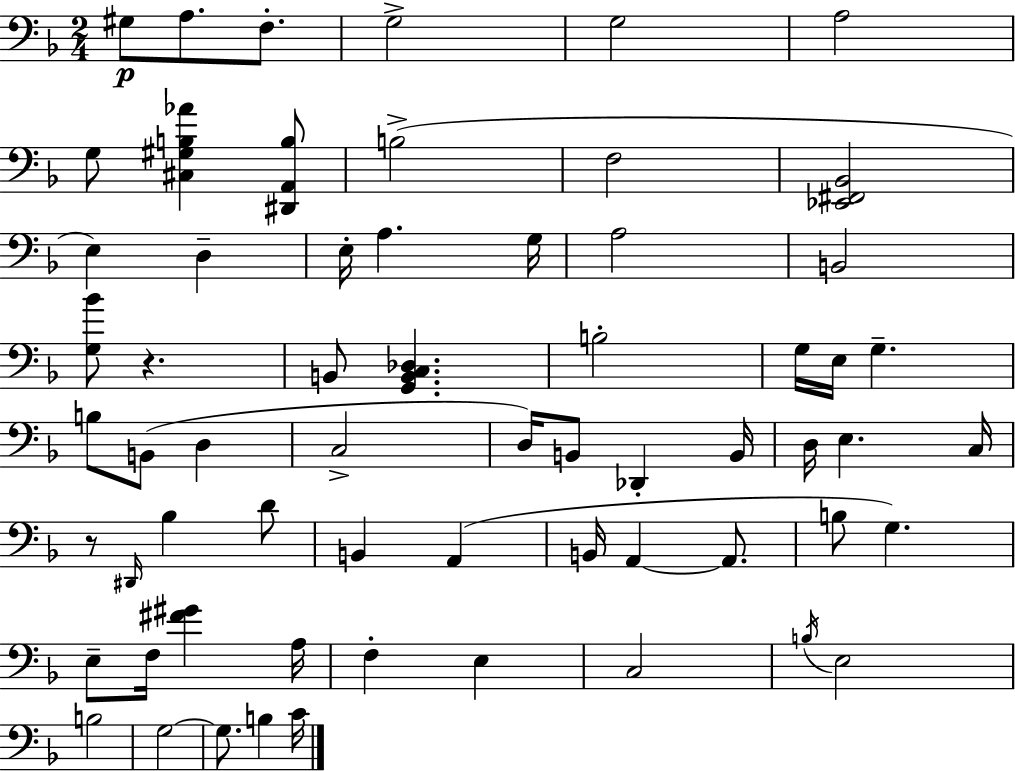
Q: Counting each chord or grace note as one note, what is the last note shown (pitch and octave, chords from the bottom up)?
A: C4